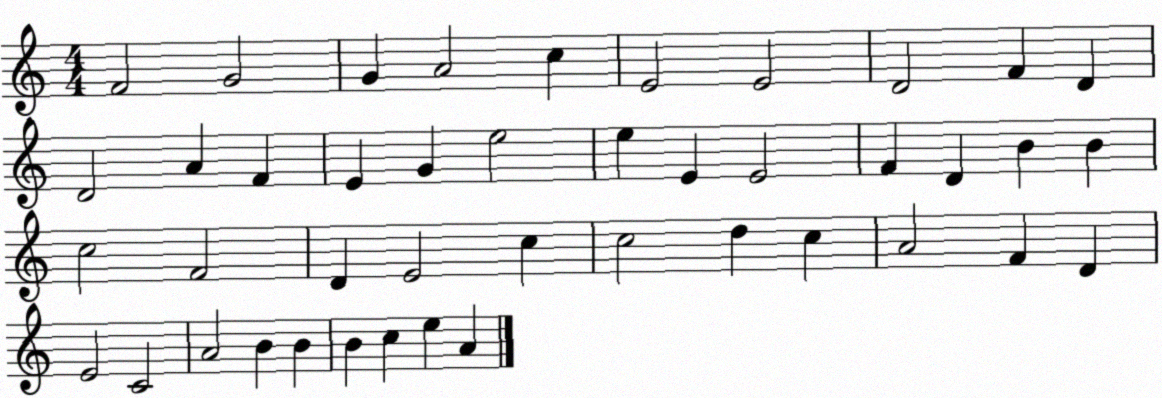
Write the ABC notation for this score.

X:1
T:
M:4/4
L:1/8
K:C
F4 G4 | G2 A4 c2 | E4 E4 | D4 F2 D2 |
D4 A2 F2 | E2 G2 e4 | e2 E2 E4 | F2 D2 B2 B2 |
c4 F4 | D2 E4 c2 | c4 d2 c2 | A4 F2 D2 |
E4 C4 | A4 B2 B2 | B2 c2 e2 A2 |]